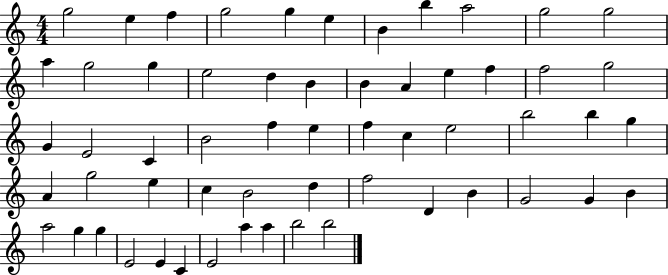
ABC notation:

X:1
T:
M:4/4
L:1/8
K:C
g4 e2 f2 | g4 g2 e2 | B2 b2 a4 | g4 g4 |
a2 g4 g2 | e4 d2 B2 | B2 A2 e2 f2 | f4 g4 |
G2 E4 C2 | B4 f2 e2 | f2 c2 e4 | b4 b2 g2 |
A2 g4 e2 | c2 B4 d2 | f4 D2 B2 | G4 G2 B2 |
a4 g2 g2 | E4 E2 C2 | E4 a2 a2 | b4 b4 |]